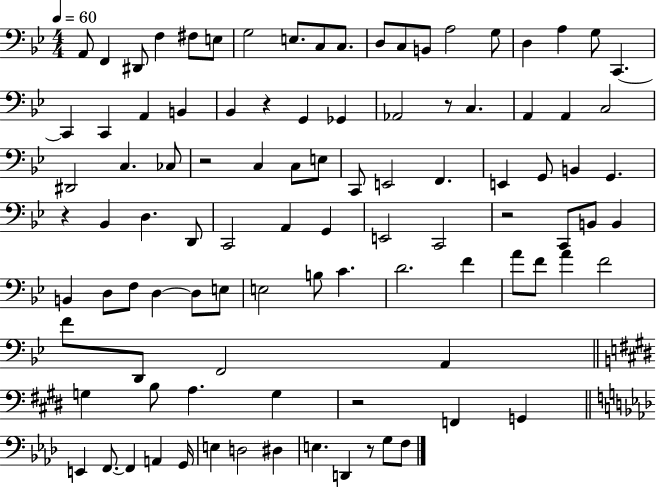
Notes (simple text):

A2/e F2/q D#2/e F3/q F#3/e E3/e G3/h E3/e. C3/e C3/e. D3/e C3/e B2/e A3/h G3/e D3/q A3/q G3/e C2/q. C2/q C2/q A2/q B2/q Bb2/q R/q G2/q Gb2/q Ab2/h R/e C3/q. A2/q A2/q C3/h D#2/h C3/q. Cb3/e R/h C3/q C3/e E3/e C2/e E2/h F2/q. E2/q G2/e B2/q G2/q. R/q Bb2/q D3/q. D2/e C2/h A2/q G2/q E2/h C2/h R/h C2/e B2/e B2/q B2/q D3/e F3/e D3/q D3/e E3/e E3/h B3/e C4/q. D4/h. F4/q A4/e F4/e A4/q F4/h F4/e D2/e F2/h A2/q G3/q B3/e A3/q. G3/q R/h F2/q G2/q E2/q F2/e. F2/q A2/q G2/s E3/q D3/h D#3/q E3/q. D2/q R/e G3/e F3/e